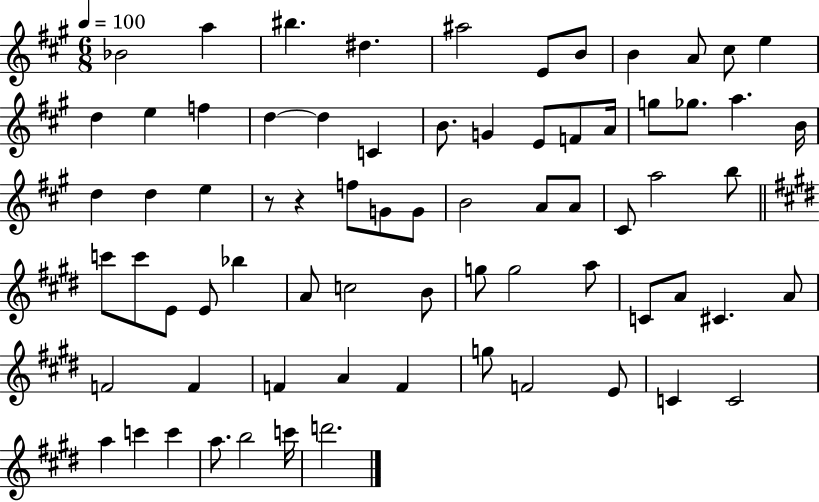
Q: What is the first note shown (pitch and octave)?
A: Bb4